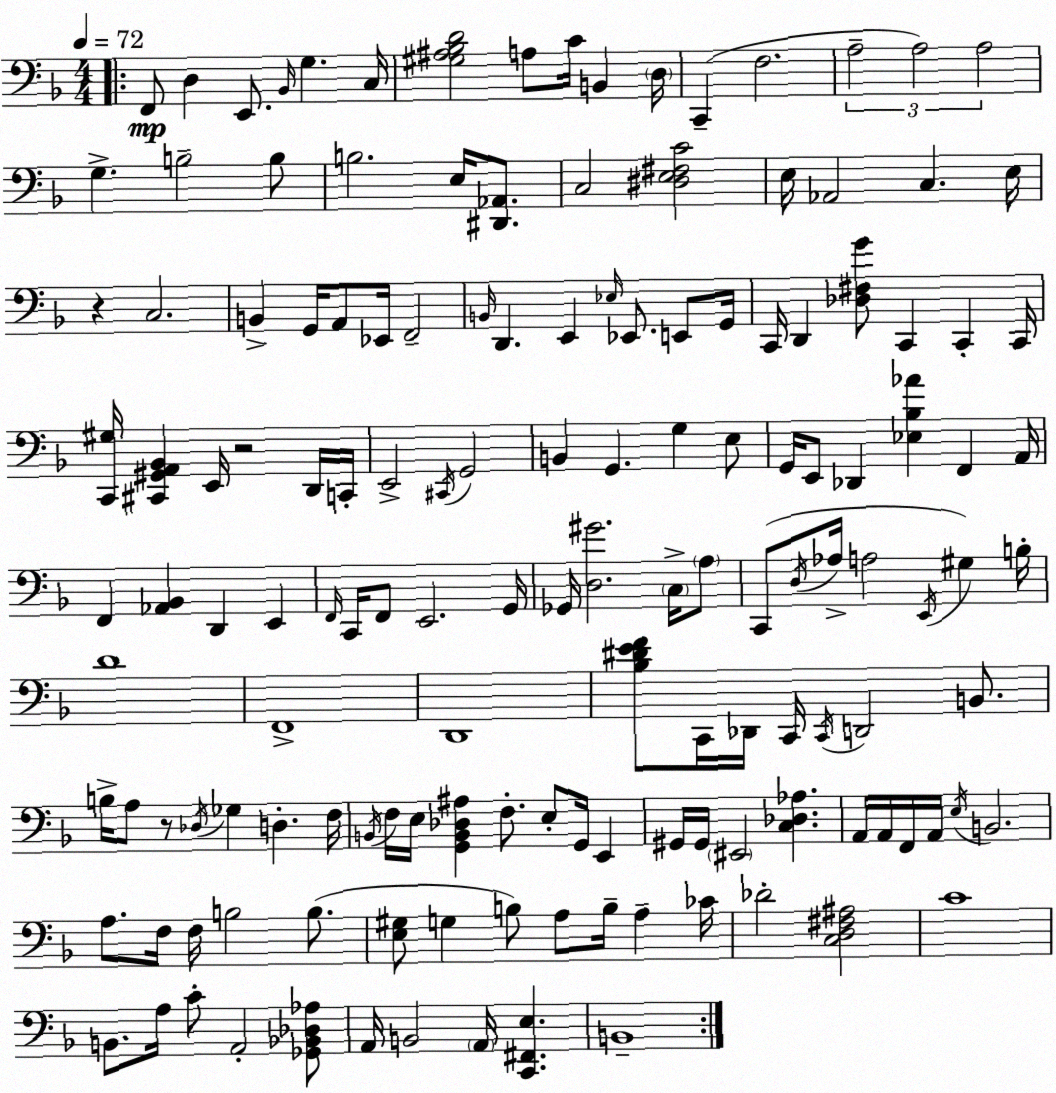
X:1
T:
M:4/4
L:1/8
Q:1/4=72
K:F clef=bass
|: !mp!F,, D,2 E,,3/2 {B,,/2} G,3 C,/2 | [^G,^A,B,D]4 =A, C/2 =B,,2 D,/2 | (!tenuto!C,,2 F,6 | (3!tenuto!A,4 A,4) A,4 |
!accent!G,3 !tenuto!=B,4 =B, | =B,6 E,/2 [^D,,_A,,]3/2 | C,4 [^D,E,^F,C]4 | E,/2 _A,,4 C,3 E,/2 |
z2 C,6 | !accent!=B,,2 G,,/2 A,, _E,,/2 !tenuto!F,,4 | {=B,,/2} D,,3 E,,2 {_E,/2} _E,,3/2 =E,, G,,/2 | C,,/2 D,,2 [_D,^F,G] C,,2 .C,,2 C,,/2 |
[C,,^G,]/2 [^C,,^G,,A,,B,,]2 E,,/2 z4 D,,/2 .=C,,/2 | !accent!E,,4 {/^C,,/2} G,,4 | =B,,2 G,,3 G,2 E, | G,,/2 E,, _D,,2 [_E,B,_A]2 F,,2 =A,,/2 |
F,,2 [_A,,B,,]2 D,,2 E,,2 | {F,,/2} C,,/2 F,, E,,6 G,,/2 | _G,,/2 [D,^G]6 !accent!C,/2 A, | (C,, {/D,/2} !accent!_A,/2 =A,4 {/E,,/2} ^G,2) .=B,/2 |
D8 | !accent!F,,8 | D,,8 | [B,^DEF] C,,/2 _D,,/2 C,,/2 {/C,,/2} =D,,4 =B,,3/2 |
!accent!=B,/2 A, z {/_D,/2} _G,2 .=D,3 F,/2 | {/=B,,/2} F,/2 E,/2 [G,,=B,,_D,^A,]2 .F,3/2 .E, G,,/2 E,,2 | ^G,,/2 ^G,,/2 ^E,,4 [C,_D,_A,]3 | A,,/2 A,,/2 F,,/2 A,,/2 {/E,/2} =B,,6 |
A,3/2 F,/2 F,/2 =B,4 (=B,3/2 | [E,^G,] =G,2 =B,) A, !tenuto!=B,/2 !tenuto!A,2 _C/2 | ._D4 [C,=D,^F,^A,]4 | C8 |
=B,,3/2 A,/2 .C .A,,4 [_G,,_B,,_D,_A,] | A,,/2 =B,,4 A,,/2 [C,,^F,,E,]3 | !tenuto!=B,,8 :|